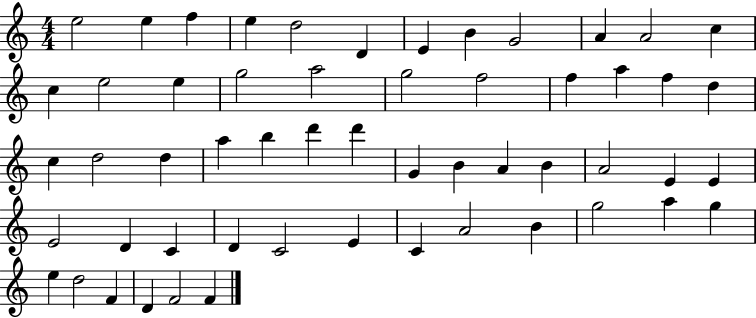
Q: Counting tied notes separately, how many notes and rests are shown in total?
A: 55